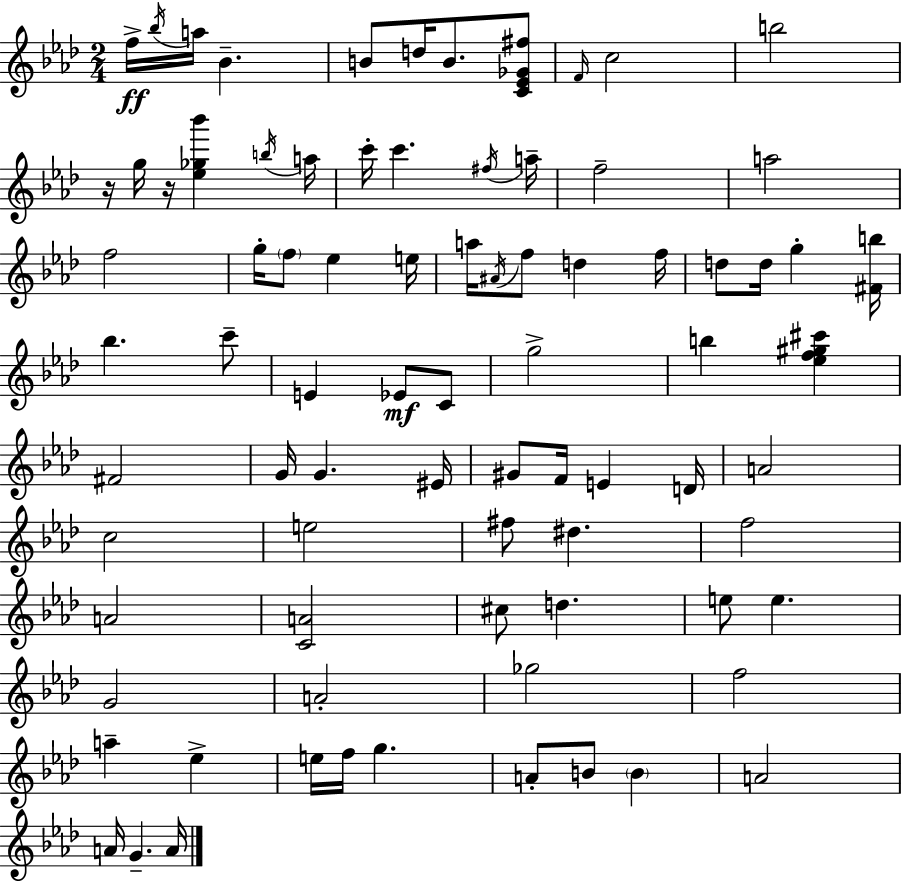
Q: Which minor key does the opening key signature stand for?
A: F minor